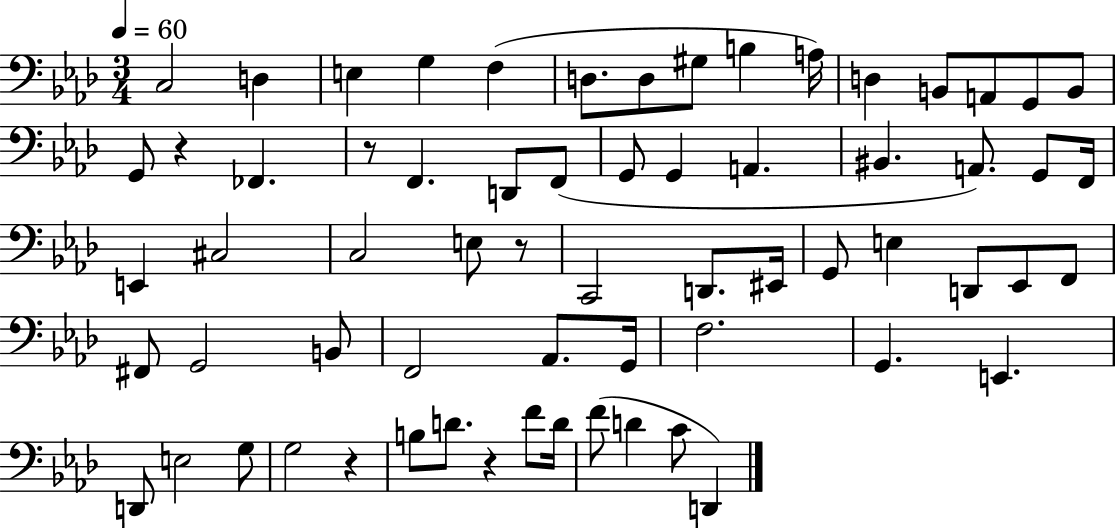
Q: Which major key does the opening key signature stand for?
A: Ab major